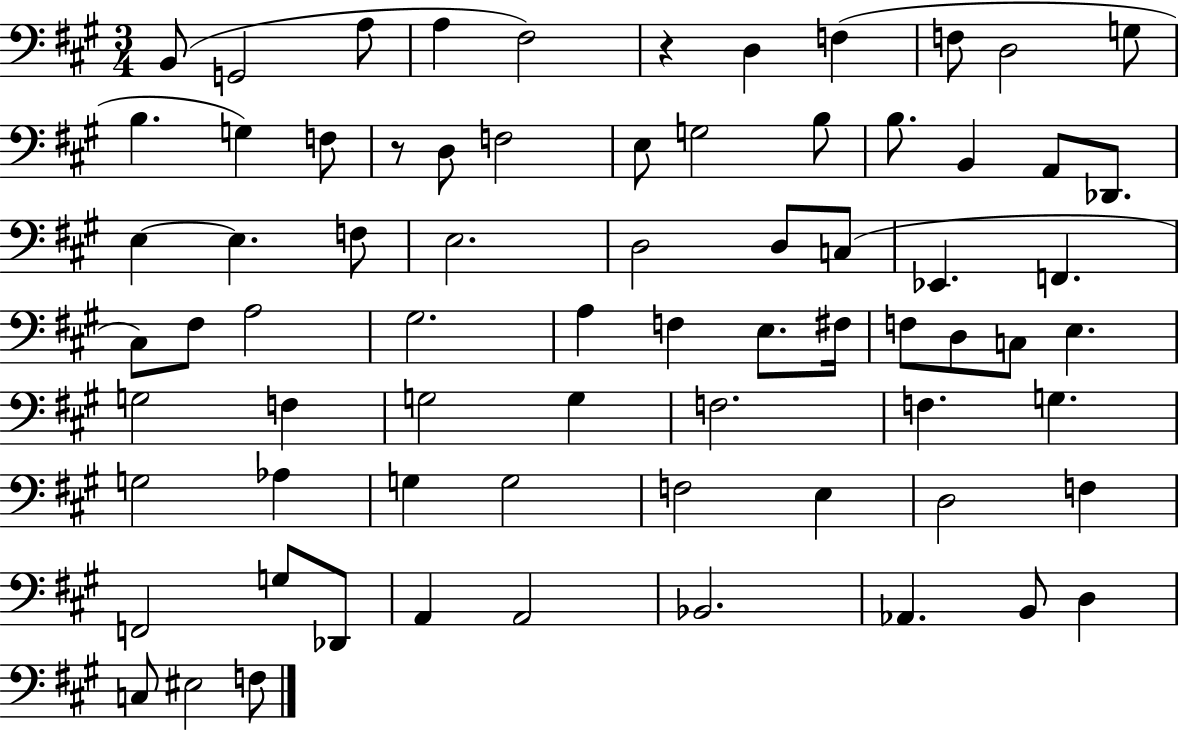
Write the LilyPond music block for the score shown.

{
  \clef bass
  \numericTimeSignature
  \time 3/4
  \key a \major
  b,8( g,2 a8 | a4 fis2) | r4 d4 f4( | f8 d2 g8 | \break b4. g4) f8 | r8 d8 f2 | e8 g2 b8 | b8. b,4 a,8 des,8. | \break e4~ e4. f8 | e2. | d2 d8 c8( | ees,4. f,4. | \break cis8) fis8 a2 | gis2. | a4 f4 e8. fis16 | f8 d8 c8 e4. | \break g2 f4 | g2 g4 | f2. | f4. g4. | \break g2 aes4 | g4 g2 | f2 e4 | d2 f4 | \break f,2 g8 des,8 | a,4 a,2 | bes,2. | aes,4. b,8 d4 | \break c8 eis2 f8 | \bar "|."
}